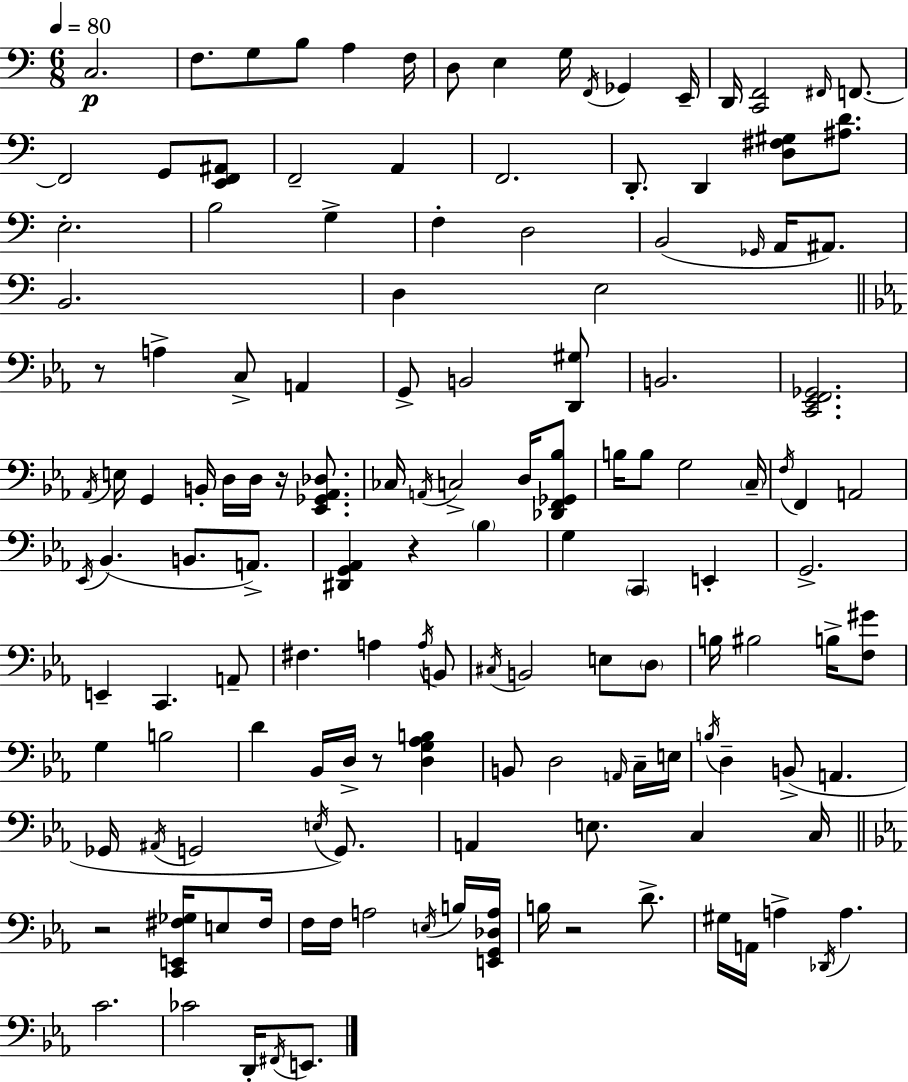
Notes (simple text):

C3/h. F3/e. G3/e B3/e A3/q F3/s D3/e E3/q G3/s {F2/s} Gb2/q E2/s D2/s [C2,F2]/h {F#2/s} F2/e. F2/h G2/e [E2,F2,A#2]/e F2/h A2/q F2/h. D2/e. D2/q [D3,F#3,G#3]/e [A#3,D4]/e. E3/h. B3/h G3/q F3/q D3/h B2/h {Gb2/s} A2/s A#2/e. B2/h. D3/q E3/h R/e A3/q C3/e A2/q G2/e B2/h [D2,G#3]/e B2/h. [C2,Eb2,F2,Gb2]/h. {Ab2/s} E3/s G2/q B2/s D3/s D3/s R/s [Eb2,Gb2,Ab2,Db3]/e. Cb3/s {A2/s} C3/h D3/s [Db2,F2,Gb2,Bb3]/e B3/s B3/e G3/h C3/s {F3/s} F2/q A2/h {Eb2/s} Bb2/q. B2/e. A2/e. [D#2,G2,Ab2]/q R/q Bb3/q G3/q C2/q E2/q G2/h. E2/q C2/q. A2/e F#3/q. A3/q {A3/s} B2/e {C#3/s} B2/h E3/e D3/e B3/s B#3/h B3/s [F3,G#4]/e G3/q B3/h D4/q Bb2/s D3/s R/e [D3,G3,Ab3,B3]/q B2/e D3/h {A2/s} C3/s E3/s {B3/s} D3/q B2/e A2/q. Gb2/s {A#2/s} G2/h {E3/s} G2/e. A2/q E3/e. C3/q C3/s R/h [C2,E2,F#3,Gb3]/s E3/e F#3/s F3/s F3/s A3/h {E3/s} B3/s [E2,G2,Db3,A3]/s B3/s R/h D4/e. G#3/s A2/s A3/q {Db2/s} A3/q. C4/h. Cb4/h D2/s {F#2/s} E2/e.